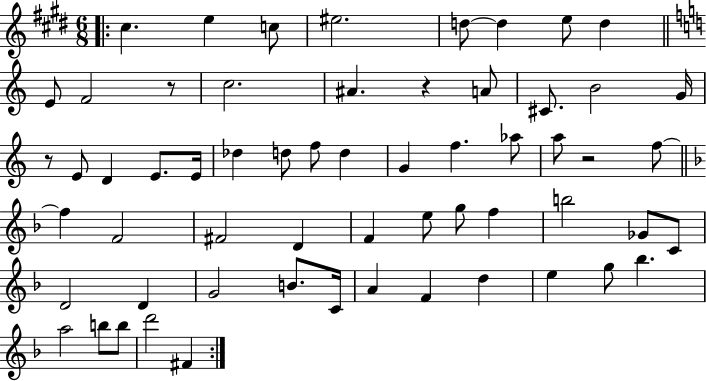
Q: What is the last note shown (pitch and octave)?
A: F#4